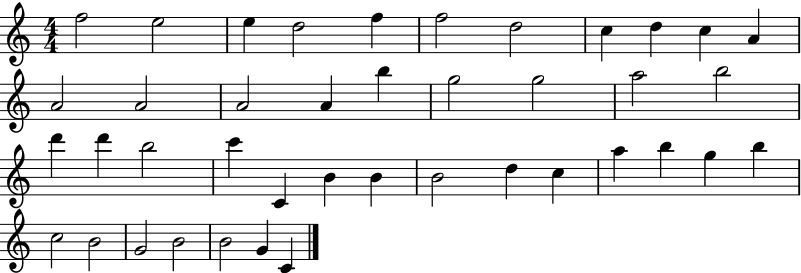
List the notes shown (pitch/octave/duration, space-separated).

F5/h E5/h E5/q D5/h F5/q F5/h D5/h C5/q D5/q C5/q A4/q A4/h A4/h A4/h A4/q B5/q G5/h G5/h A5/h B5/h D6/q D6/q B5/h C6/q C4/q B4/q B4/q B4/h D5/q C5/q A5/q B5/q G5/q B5/q C5/h B4/h G4/h B4/h B4/h G4/q C4/q